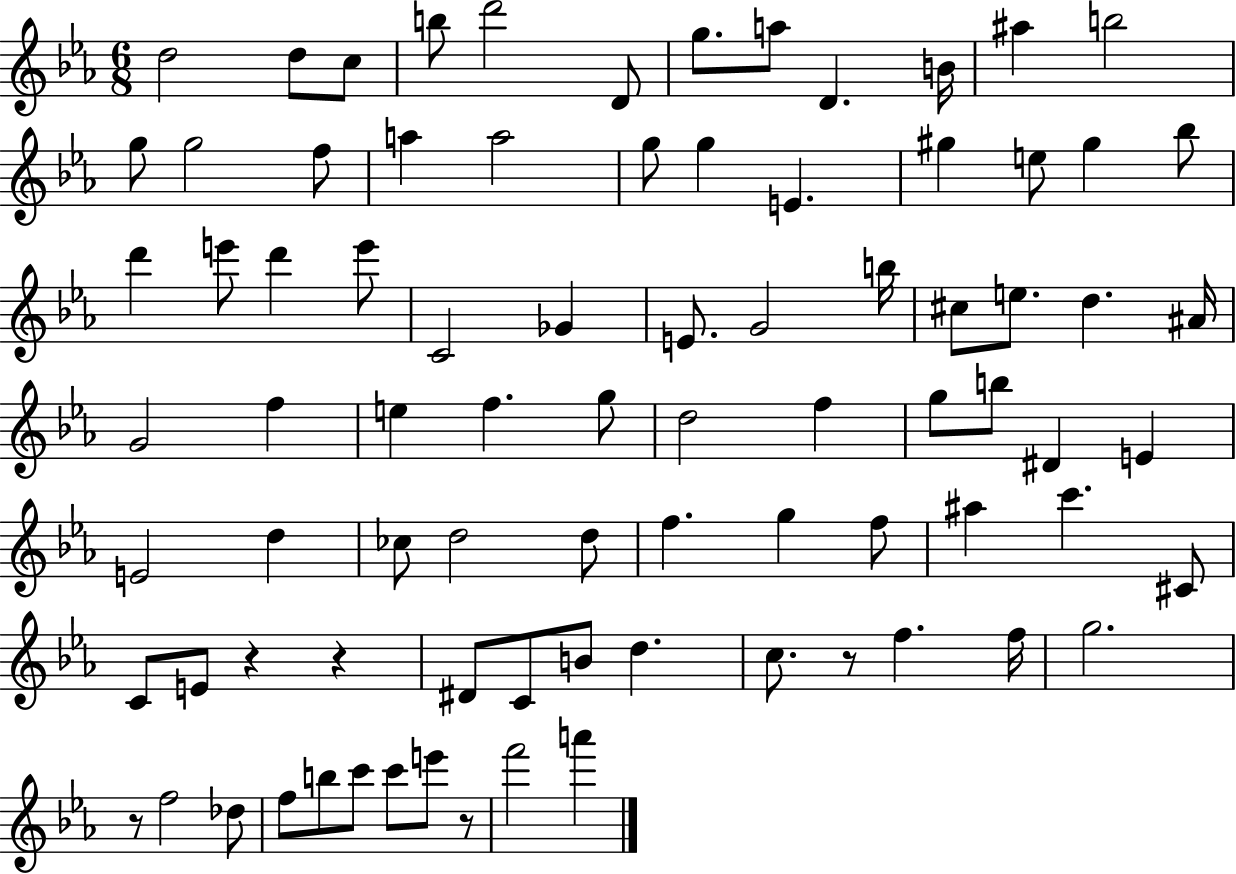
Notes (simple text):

D5/h D5/e C5/e B5/e D6/h D4/e G5/e. A5/e D4/q. B4/s A#5/q B5/h G5/e G5/h F5/e A5/q A5/h G5/e G5/q E4/q. G#5/q E5/e G#5/q Bb5/e D6/q E6/e D6/q E6/e C4/h Gb4/q E4/e. G4/h B5/s C#5/e E5/e. D5/q. A#4/s G4/h F5/q E5/q F5/q. G5/e D5/h F5/q G5/e B5/e D#4/q E4/q E4/h D5/q Cb5/e D5/h D5/e F5/q. G5/q F5/e A#5/q C6/q. C#4/e C4/e E4/e R/q R/q D#4/e C4/e B4/e D5/q. C5/e. R/e F5/q. F5/s G5/h. R/e F5/h Db5/e F5/e B5/e C6/e C6/e E6/e R/e F6/h A6/q